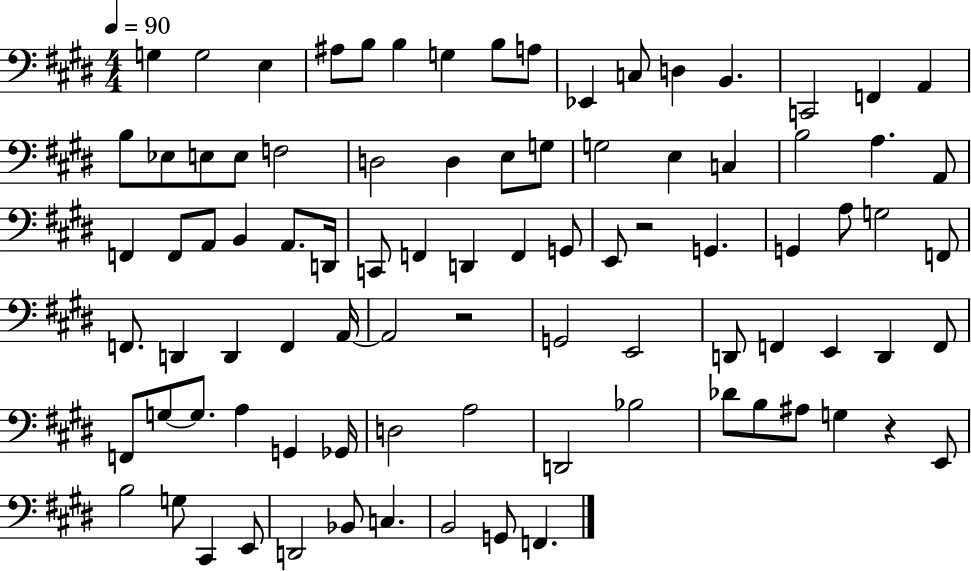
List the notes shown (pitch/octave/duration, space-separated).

G3/q G3/h E3/q A#3/e B3/e B3/q G3/q B3/e A3/e Eb2/q C3/e D3/q B2/q. C2/h F2/q A2/q B3/e Eb3/e E3/e E3/e F3/h D3/h D3/q E3/e G3/e G3/h E3/q C3/q B3/h A3/q. A2/e F2/q F2/e A2/e B2/q A2/e. D2/s C2/e F2/q D2/q F2/q G2/e E2/e R/h G2/q. G2/q A3/e G3/h F2/e F2/e. D2/q D2/q F2/q A2/s A2/h R/h G2/h E2/h D2/e F2/q E2/q D2/q F2/e F2/e G3/e G3/e. A3/q G2/q Gb2/s D3/h A3/h D2/h Bb3/h Db4/e B3/e A#3/e G3/q R/q E2/e B3/h G3/e C#2/q E2/e D2/h Bb2/e C3/q. B2/h G2/e F2/q.